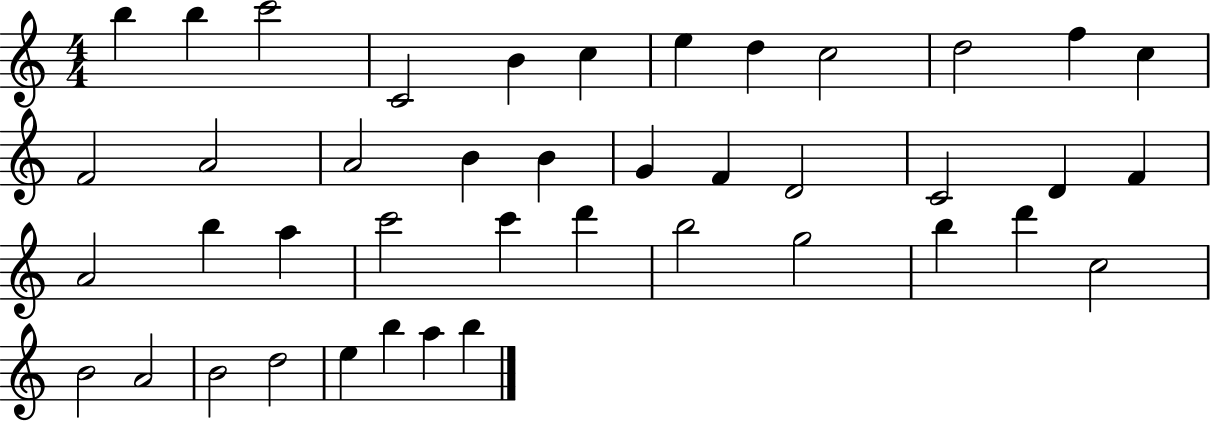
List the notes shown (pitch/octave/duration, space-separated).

B5/q B5/q C6/h C4/h B4/q C5/q E5/q D5/q C5/h D5/h F5/q C5/q F4/h A4/h A4/h B4/q B4/q G4/q F4/q D4/h C4/h D4/q F4/q A4/h B5/q A5/q C6/h C6/q D6/q B5/h G5/h B5/q D6/q C5/h B4/h A4/h B4/h D5/h E5/q B5/q A5/q B5/q